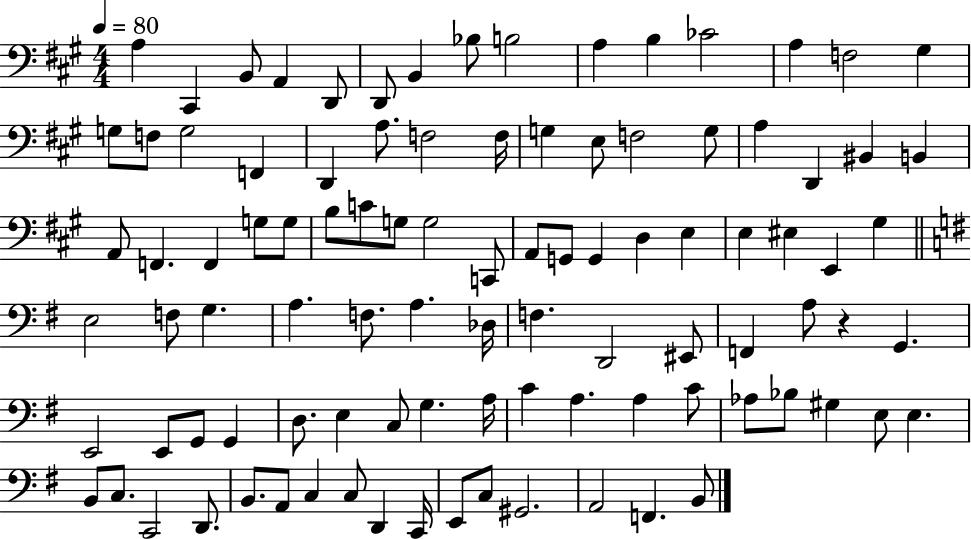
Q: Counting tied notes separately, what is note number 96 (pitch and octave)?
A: F2